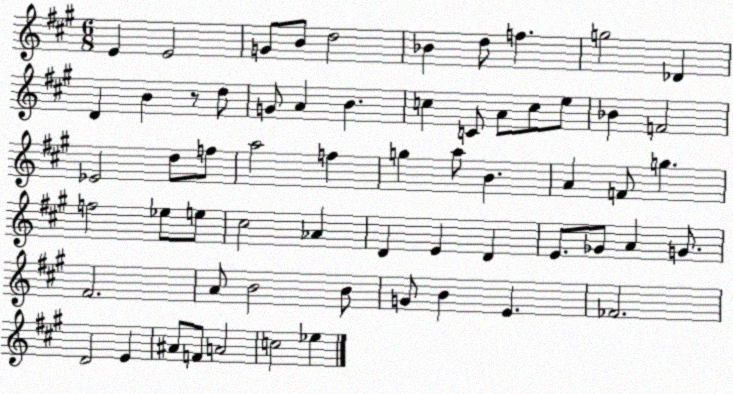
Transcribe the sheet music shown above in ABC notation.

X:1
T:
M:6/8
L:1/8
K:A
E2 E4 | =G B d4 | _B2 d =f3 | =g4 _D2 |
D2 B2 z d | =G A2 B3 | =c2 =C A =c e | _B2 =F4 |
_E4 d =f | a4 =f2 | =g2 a B3 | A2 =F =g3 |
=f4 _e =e | c4 _A2 | D2 E2 D2 | E3/2 _G A2 =G3/2 |
F6 | A B4 B | =G B2 E3 | _F6 |
D4 E2 | ^A =F =A4 | =c4 _e2 |]